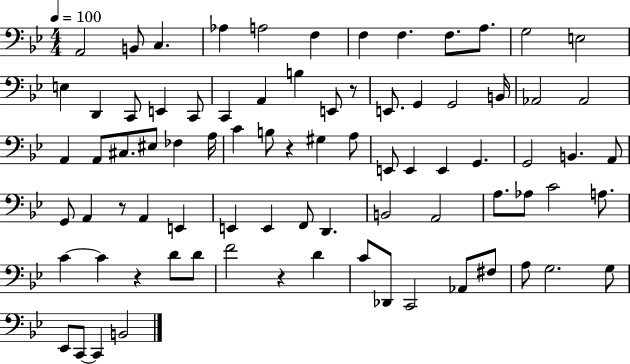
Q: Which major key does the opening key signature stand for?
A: Bb major